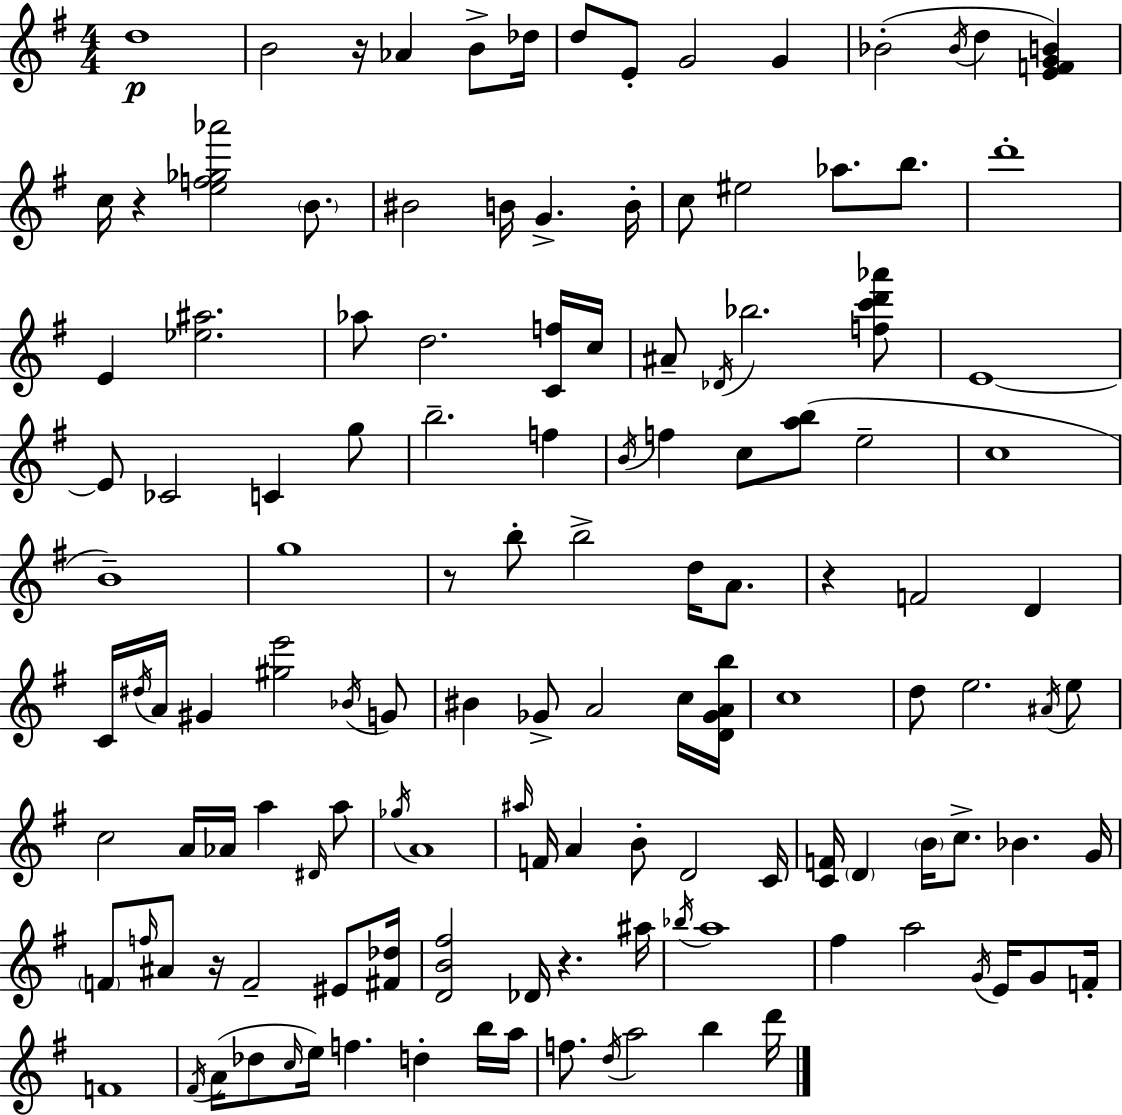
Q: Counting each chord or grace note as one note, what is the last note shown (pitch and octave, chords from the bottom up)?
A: D6